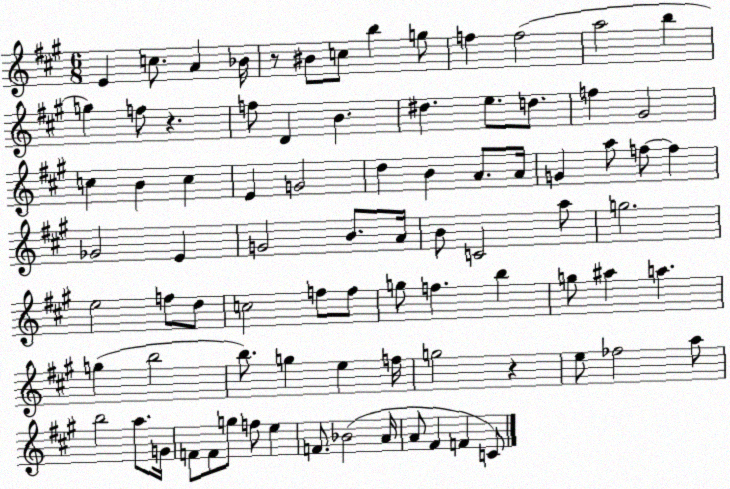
X:1
T:
M:6/8
L:1/8
K:A
E2 =c3/2 A2 _B/2 | z ^B =c =b2 =g | =f2 (=f4 | a4 b2 |
=g2) =f z3 | =f D2 B3 | ^d3 e3/2 =d3/2 | =f2 G4 |
=c2 B2 =c2 | E2 =G4 | d2 B2 A3/2 A/2 | =G2 a =f- =f2 |
_G4 E2 | =G4 B3/2 A/2 | B =C4 a | =g6 |
e4 =f d | =c4 =f =f | =g =f3 b2 | =g ^a2 =a3 |
(=g2 b4 | b3/2) =g2 e2 =f/2 | =g4 z2 | e _f4 a |
b4 a3/2 =G/2 | =F =F =g =f e2 | =F3/2 (_B4 A/2 | A F2 =F2 =C) |]